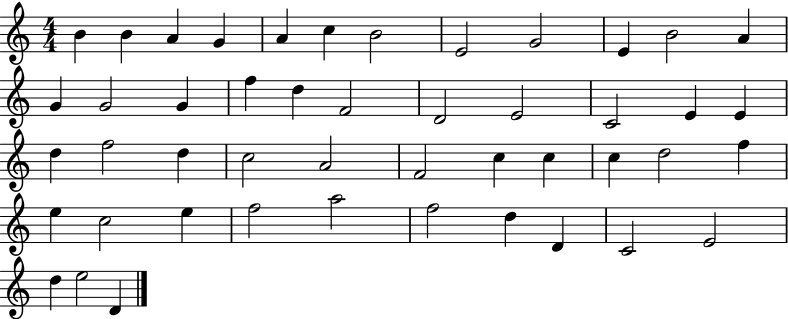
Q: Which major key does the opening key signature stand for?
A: C major